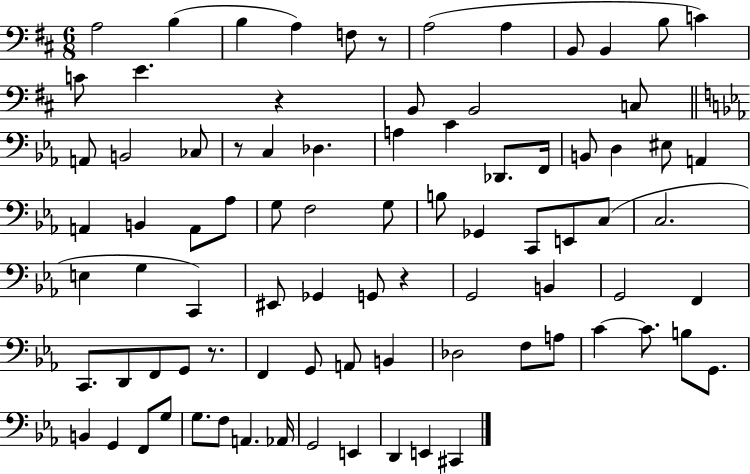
{
  \clef bass
  \numericTimeSignature
  \time 6/8
  \key d \major
  a2 b4( | b4 a4) f8 r8 | a2( a4 | b,8 b,4 b8 c'4) | \break c'8 e'4. r4 | b,8 b,2 c8 | \bar "||" \break \key c \minor a,8 b,2 ces8 | r8 c4 des4. | a4 c'4 des,8. f,16 | b,8 d4 eis8 a,4 | \break a,4 b,4 a,8 aes8 | g8 f2 g8 | b8 ges,4 c,8 e,8 c8( | c2. | \break e4 g4 c,4) | eis,8 ges,4 g,8 r4 | g,2 b,4 | g,2 f,4 | \break c,8. d,8 f,8 g,8 r8. | f,4 g,8 a,8 b,4 | des2 f8 a8 | c'4~ c'8. b8 g,8. | \break b,4 g,4 f,8 g8 | g8. f8 a,4. aes,16 | g,2 e,4 | d,4 e,4 cis,4 | \break \bar "|."
}